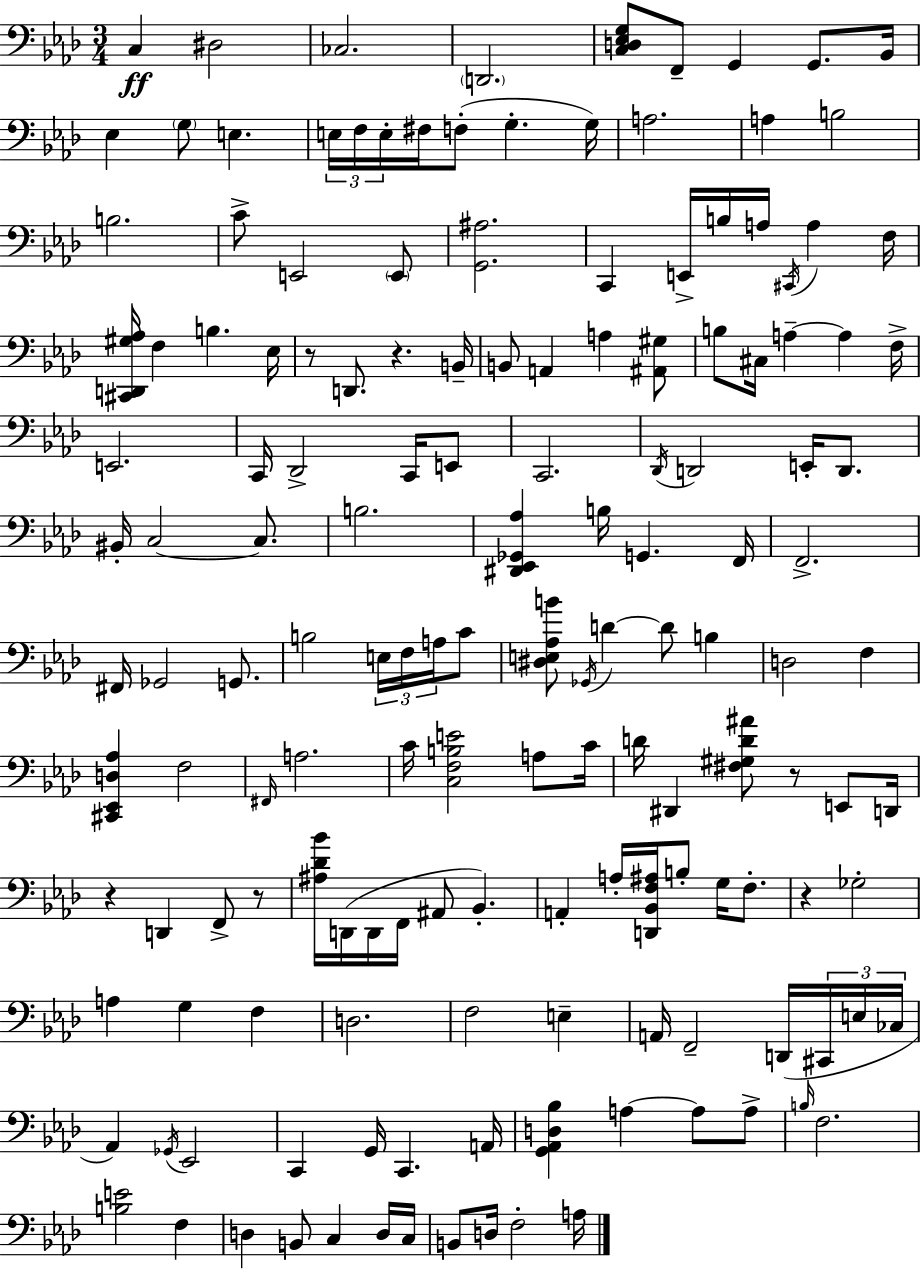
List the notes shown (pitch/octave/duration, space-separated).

C3/q D#3/h Cb3/h. D2/h. [C3,D3,Eb3,G3]/e F2/e G2/q G2/e. Bb2/s Eb3/q G3/e E3/q. 3(E3/s F3/s E3/s) F#3/s F3/e G3/q. G3/s A3/h. A3/q B3/h B3/h. C4/e E2/h E2/e [G2,A#3]/h. C2/q E2/s B3/s A3/s {C#2/s} A3/q F3/s [C#2,D2,G#3,Ab3]/s F3/q B3/q. Eb3/s R/e D2/e. R/q. B2/s B2/e A2/q A3/q [A#2,G#3]/e B3/e C#3/s A3/q A3/q F3/s E2/h. C2/s Db2/h C2/s E2/e C2/h. {Db2/s} D2/h E2/s D2/e. B#2/s C3/h C3/e. B3/h. [D#2,Eb2,Gb2,Ab3]/q B3/s G2/q. F2/s F2/h. F#2/s Gb2/h G2/e. B3/h 3(E3/s F3/s A3/s) C4/e [D#3,E3,Ab3,B4]/e {Gb2/s} D4/q D4/e B3/q D3/h F3/q [C#2,Eb2,D3,Ab3]/q F3/h {F#2/s} A3/h. C4/s [C3,F3,B3,E4]/h A3/e C4/s D4/s D#2/q [F#3,G#3,D4,A#4]/e R/e E2/e D2/s R/q D2/q F2/e R/e [A#3,Db4,Bb4]/s D2/s D2/s F2/s A#2/e Bb2/q. A2/q A3/s [D2,Bb2,F3,A#3]/s B3/e G3/s F3/e. R/q Gb3/h A3/q G3/q F3/q D3/h. F3/h E3/q A2/s F2/h D2/s 3(C#2/s E3/s Cb3/s) Ab2/q {Gb2/s} Eb2/h C2/q G2/s C2/q. A2/s [G2,Ab2,D3,Bb3]/q A3/q A3/e A3/e {B3/s} F3/h. [B3,E4]/h F3/q D3/q B2/e C3/q D3/s C3/s B2/e D3/s F3/h A3/s